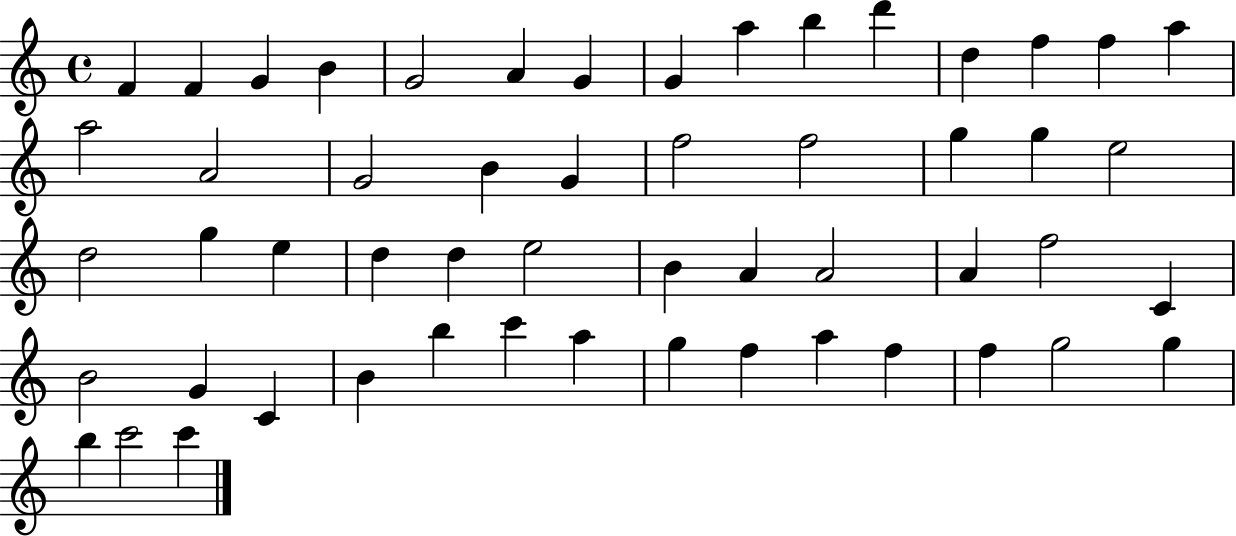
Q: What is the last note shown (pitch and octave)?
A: C6